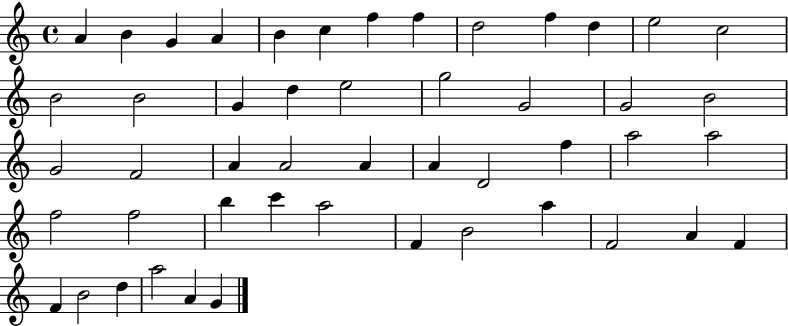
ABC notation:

X:1
T:
M:C
L:1/8
K:C
A2 B2 G2 A2 | B2 c2 f2 f2 | d4 f2 d2 | e4 c4 |
B4 B4 | G2 d2 e4 | g4 G4 | G4 B4 |
G4 F4 | A2 A4 A2 | A2 D4 f2 | a4 a4 |
f4 f4 | b2 c'2 a4 | F2 B4 a2 | F4 A2 F2 |
F2 B4 d2 | a4 A2 G2 |]